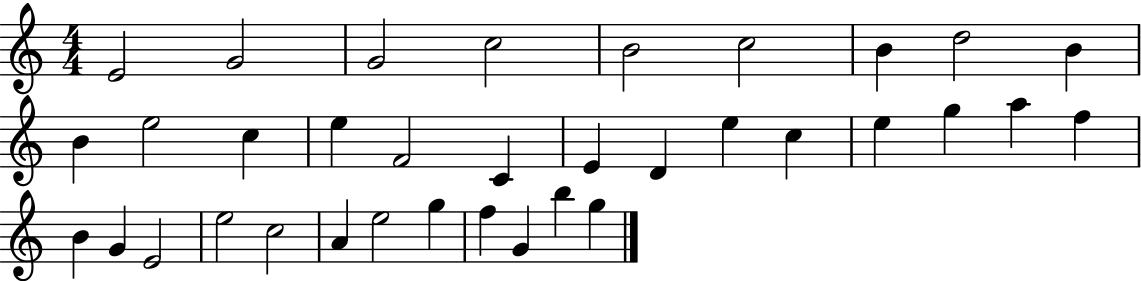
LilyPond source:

{
  \clef treble
  \numericTimeSignature
  \time 4/4
  \key c \major
  e'2 g'2 | g'2 c''2 | b'2 c''2 | b'4 d''2 b'4 | \break b'4 e''2 c''4 | e''4 f'2 c'4 | e'4 d'4 e''4 c''4 | e''4 g''4 a''4 f''4 | \break b'4 g'4 e'2 | e''2 c''2 | a'4 e''2 g''4 | f''4 g'4 b''4 g''4 | \break \bar "|."
}